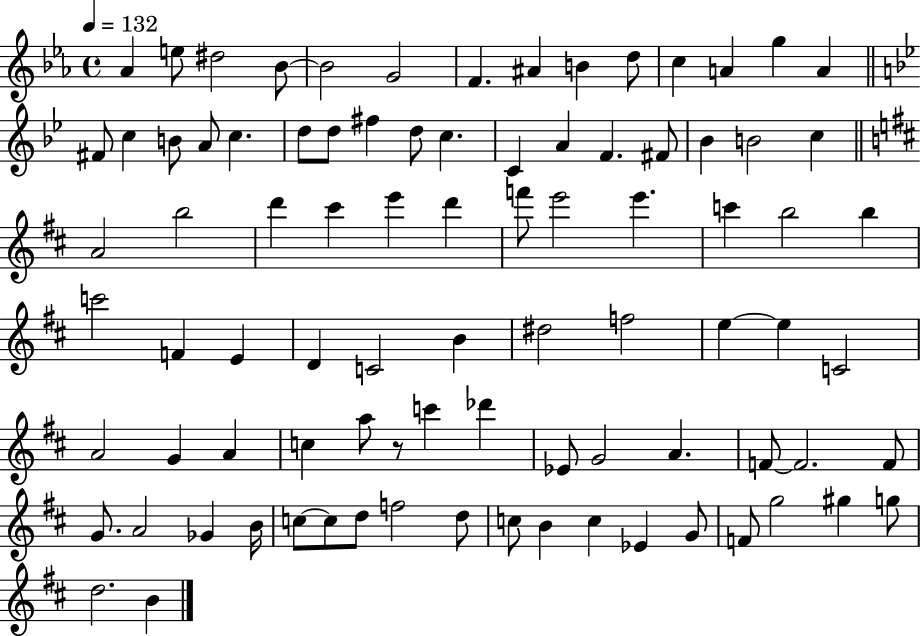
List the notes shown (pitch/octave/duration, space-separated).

Ab4/q E5/e D#5/h Bb4/e Bb4/h G4/h F4/q. A#4/q B4/q D5/e C5/q A4/q G5/q A4/q F#4/e C5/q B4/e A4/e C5/q. D5/e D5/e F#5/q D5/e C5/q. C4/q A4/q F4/q. F#4/e Bb4/q B4/h C5/q A4/h B5/h D6/q C#6/q E6/q D6/q F6/e E6/h E6/q. C6/q B5/h B5/q C6/h F4/q E4/q D4/q C4/h B4/q D#5/h F5/h E5/q E5/q C4/h A4/h G4/q A4/q C5/q A5/e R/e C6/q Db6/q Eb4/e G4/h A4/q. F4/e F4/h. F4/e G4/e. A4/h Gb4/q B4/s C5/e C5/e D5/e F5/h D5/e C5/e B4/q C5/q Eb4/q G4/e F4/e G5/h G#5/q G5/e D5/h. B4/q